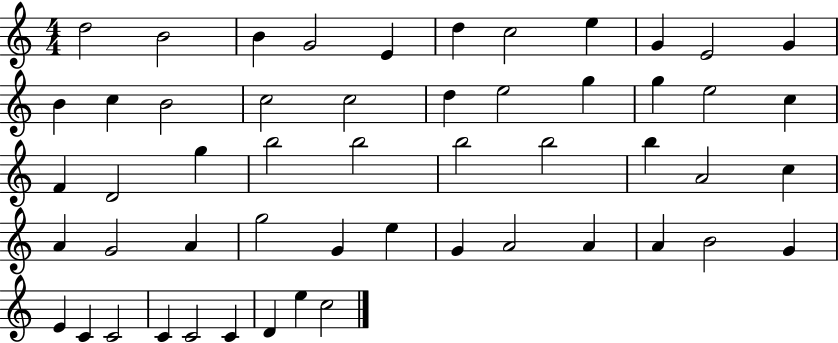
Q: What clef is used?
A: treble